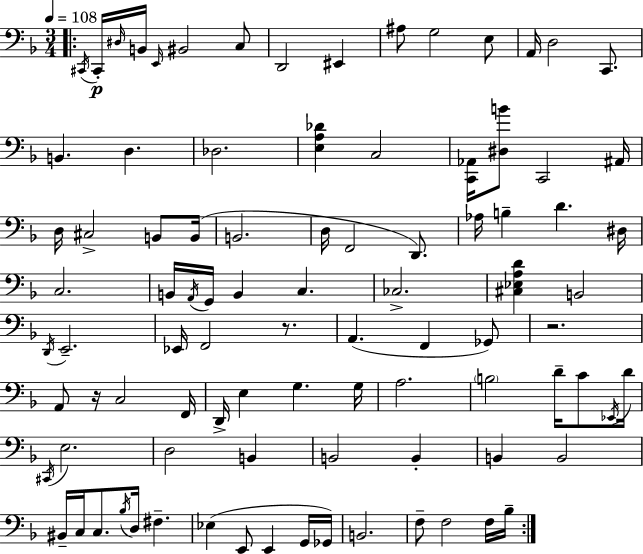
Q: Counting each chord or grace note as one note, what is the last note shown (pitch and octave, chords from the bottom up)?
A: Bb3